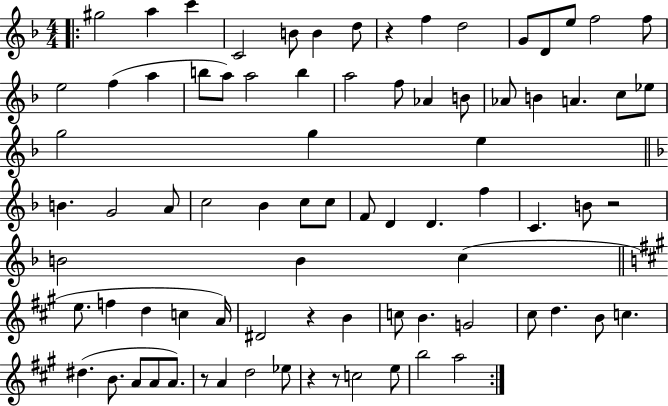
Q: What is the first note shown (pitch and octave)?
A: G#5